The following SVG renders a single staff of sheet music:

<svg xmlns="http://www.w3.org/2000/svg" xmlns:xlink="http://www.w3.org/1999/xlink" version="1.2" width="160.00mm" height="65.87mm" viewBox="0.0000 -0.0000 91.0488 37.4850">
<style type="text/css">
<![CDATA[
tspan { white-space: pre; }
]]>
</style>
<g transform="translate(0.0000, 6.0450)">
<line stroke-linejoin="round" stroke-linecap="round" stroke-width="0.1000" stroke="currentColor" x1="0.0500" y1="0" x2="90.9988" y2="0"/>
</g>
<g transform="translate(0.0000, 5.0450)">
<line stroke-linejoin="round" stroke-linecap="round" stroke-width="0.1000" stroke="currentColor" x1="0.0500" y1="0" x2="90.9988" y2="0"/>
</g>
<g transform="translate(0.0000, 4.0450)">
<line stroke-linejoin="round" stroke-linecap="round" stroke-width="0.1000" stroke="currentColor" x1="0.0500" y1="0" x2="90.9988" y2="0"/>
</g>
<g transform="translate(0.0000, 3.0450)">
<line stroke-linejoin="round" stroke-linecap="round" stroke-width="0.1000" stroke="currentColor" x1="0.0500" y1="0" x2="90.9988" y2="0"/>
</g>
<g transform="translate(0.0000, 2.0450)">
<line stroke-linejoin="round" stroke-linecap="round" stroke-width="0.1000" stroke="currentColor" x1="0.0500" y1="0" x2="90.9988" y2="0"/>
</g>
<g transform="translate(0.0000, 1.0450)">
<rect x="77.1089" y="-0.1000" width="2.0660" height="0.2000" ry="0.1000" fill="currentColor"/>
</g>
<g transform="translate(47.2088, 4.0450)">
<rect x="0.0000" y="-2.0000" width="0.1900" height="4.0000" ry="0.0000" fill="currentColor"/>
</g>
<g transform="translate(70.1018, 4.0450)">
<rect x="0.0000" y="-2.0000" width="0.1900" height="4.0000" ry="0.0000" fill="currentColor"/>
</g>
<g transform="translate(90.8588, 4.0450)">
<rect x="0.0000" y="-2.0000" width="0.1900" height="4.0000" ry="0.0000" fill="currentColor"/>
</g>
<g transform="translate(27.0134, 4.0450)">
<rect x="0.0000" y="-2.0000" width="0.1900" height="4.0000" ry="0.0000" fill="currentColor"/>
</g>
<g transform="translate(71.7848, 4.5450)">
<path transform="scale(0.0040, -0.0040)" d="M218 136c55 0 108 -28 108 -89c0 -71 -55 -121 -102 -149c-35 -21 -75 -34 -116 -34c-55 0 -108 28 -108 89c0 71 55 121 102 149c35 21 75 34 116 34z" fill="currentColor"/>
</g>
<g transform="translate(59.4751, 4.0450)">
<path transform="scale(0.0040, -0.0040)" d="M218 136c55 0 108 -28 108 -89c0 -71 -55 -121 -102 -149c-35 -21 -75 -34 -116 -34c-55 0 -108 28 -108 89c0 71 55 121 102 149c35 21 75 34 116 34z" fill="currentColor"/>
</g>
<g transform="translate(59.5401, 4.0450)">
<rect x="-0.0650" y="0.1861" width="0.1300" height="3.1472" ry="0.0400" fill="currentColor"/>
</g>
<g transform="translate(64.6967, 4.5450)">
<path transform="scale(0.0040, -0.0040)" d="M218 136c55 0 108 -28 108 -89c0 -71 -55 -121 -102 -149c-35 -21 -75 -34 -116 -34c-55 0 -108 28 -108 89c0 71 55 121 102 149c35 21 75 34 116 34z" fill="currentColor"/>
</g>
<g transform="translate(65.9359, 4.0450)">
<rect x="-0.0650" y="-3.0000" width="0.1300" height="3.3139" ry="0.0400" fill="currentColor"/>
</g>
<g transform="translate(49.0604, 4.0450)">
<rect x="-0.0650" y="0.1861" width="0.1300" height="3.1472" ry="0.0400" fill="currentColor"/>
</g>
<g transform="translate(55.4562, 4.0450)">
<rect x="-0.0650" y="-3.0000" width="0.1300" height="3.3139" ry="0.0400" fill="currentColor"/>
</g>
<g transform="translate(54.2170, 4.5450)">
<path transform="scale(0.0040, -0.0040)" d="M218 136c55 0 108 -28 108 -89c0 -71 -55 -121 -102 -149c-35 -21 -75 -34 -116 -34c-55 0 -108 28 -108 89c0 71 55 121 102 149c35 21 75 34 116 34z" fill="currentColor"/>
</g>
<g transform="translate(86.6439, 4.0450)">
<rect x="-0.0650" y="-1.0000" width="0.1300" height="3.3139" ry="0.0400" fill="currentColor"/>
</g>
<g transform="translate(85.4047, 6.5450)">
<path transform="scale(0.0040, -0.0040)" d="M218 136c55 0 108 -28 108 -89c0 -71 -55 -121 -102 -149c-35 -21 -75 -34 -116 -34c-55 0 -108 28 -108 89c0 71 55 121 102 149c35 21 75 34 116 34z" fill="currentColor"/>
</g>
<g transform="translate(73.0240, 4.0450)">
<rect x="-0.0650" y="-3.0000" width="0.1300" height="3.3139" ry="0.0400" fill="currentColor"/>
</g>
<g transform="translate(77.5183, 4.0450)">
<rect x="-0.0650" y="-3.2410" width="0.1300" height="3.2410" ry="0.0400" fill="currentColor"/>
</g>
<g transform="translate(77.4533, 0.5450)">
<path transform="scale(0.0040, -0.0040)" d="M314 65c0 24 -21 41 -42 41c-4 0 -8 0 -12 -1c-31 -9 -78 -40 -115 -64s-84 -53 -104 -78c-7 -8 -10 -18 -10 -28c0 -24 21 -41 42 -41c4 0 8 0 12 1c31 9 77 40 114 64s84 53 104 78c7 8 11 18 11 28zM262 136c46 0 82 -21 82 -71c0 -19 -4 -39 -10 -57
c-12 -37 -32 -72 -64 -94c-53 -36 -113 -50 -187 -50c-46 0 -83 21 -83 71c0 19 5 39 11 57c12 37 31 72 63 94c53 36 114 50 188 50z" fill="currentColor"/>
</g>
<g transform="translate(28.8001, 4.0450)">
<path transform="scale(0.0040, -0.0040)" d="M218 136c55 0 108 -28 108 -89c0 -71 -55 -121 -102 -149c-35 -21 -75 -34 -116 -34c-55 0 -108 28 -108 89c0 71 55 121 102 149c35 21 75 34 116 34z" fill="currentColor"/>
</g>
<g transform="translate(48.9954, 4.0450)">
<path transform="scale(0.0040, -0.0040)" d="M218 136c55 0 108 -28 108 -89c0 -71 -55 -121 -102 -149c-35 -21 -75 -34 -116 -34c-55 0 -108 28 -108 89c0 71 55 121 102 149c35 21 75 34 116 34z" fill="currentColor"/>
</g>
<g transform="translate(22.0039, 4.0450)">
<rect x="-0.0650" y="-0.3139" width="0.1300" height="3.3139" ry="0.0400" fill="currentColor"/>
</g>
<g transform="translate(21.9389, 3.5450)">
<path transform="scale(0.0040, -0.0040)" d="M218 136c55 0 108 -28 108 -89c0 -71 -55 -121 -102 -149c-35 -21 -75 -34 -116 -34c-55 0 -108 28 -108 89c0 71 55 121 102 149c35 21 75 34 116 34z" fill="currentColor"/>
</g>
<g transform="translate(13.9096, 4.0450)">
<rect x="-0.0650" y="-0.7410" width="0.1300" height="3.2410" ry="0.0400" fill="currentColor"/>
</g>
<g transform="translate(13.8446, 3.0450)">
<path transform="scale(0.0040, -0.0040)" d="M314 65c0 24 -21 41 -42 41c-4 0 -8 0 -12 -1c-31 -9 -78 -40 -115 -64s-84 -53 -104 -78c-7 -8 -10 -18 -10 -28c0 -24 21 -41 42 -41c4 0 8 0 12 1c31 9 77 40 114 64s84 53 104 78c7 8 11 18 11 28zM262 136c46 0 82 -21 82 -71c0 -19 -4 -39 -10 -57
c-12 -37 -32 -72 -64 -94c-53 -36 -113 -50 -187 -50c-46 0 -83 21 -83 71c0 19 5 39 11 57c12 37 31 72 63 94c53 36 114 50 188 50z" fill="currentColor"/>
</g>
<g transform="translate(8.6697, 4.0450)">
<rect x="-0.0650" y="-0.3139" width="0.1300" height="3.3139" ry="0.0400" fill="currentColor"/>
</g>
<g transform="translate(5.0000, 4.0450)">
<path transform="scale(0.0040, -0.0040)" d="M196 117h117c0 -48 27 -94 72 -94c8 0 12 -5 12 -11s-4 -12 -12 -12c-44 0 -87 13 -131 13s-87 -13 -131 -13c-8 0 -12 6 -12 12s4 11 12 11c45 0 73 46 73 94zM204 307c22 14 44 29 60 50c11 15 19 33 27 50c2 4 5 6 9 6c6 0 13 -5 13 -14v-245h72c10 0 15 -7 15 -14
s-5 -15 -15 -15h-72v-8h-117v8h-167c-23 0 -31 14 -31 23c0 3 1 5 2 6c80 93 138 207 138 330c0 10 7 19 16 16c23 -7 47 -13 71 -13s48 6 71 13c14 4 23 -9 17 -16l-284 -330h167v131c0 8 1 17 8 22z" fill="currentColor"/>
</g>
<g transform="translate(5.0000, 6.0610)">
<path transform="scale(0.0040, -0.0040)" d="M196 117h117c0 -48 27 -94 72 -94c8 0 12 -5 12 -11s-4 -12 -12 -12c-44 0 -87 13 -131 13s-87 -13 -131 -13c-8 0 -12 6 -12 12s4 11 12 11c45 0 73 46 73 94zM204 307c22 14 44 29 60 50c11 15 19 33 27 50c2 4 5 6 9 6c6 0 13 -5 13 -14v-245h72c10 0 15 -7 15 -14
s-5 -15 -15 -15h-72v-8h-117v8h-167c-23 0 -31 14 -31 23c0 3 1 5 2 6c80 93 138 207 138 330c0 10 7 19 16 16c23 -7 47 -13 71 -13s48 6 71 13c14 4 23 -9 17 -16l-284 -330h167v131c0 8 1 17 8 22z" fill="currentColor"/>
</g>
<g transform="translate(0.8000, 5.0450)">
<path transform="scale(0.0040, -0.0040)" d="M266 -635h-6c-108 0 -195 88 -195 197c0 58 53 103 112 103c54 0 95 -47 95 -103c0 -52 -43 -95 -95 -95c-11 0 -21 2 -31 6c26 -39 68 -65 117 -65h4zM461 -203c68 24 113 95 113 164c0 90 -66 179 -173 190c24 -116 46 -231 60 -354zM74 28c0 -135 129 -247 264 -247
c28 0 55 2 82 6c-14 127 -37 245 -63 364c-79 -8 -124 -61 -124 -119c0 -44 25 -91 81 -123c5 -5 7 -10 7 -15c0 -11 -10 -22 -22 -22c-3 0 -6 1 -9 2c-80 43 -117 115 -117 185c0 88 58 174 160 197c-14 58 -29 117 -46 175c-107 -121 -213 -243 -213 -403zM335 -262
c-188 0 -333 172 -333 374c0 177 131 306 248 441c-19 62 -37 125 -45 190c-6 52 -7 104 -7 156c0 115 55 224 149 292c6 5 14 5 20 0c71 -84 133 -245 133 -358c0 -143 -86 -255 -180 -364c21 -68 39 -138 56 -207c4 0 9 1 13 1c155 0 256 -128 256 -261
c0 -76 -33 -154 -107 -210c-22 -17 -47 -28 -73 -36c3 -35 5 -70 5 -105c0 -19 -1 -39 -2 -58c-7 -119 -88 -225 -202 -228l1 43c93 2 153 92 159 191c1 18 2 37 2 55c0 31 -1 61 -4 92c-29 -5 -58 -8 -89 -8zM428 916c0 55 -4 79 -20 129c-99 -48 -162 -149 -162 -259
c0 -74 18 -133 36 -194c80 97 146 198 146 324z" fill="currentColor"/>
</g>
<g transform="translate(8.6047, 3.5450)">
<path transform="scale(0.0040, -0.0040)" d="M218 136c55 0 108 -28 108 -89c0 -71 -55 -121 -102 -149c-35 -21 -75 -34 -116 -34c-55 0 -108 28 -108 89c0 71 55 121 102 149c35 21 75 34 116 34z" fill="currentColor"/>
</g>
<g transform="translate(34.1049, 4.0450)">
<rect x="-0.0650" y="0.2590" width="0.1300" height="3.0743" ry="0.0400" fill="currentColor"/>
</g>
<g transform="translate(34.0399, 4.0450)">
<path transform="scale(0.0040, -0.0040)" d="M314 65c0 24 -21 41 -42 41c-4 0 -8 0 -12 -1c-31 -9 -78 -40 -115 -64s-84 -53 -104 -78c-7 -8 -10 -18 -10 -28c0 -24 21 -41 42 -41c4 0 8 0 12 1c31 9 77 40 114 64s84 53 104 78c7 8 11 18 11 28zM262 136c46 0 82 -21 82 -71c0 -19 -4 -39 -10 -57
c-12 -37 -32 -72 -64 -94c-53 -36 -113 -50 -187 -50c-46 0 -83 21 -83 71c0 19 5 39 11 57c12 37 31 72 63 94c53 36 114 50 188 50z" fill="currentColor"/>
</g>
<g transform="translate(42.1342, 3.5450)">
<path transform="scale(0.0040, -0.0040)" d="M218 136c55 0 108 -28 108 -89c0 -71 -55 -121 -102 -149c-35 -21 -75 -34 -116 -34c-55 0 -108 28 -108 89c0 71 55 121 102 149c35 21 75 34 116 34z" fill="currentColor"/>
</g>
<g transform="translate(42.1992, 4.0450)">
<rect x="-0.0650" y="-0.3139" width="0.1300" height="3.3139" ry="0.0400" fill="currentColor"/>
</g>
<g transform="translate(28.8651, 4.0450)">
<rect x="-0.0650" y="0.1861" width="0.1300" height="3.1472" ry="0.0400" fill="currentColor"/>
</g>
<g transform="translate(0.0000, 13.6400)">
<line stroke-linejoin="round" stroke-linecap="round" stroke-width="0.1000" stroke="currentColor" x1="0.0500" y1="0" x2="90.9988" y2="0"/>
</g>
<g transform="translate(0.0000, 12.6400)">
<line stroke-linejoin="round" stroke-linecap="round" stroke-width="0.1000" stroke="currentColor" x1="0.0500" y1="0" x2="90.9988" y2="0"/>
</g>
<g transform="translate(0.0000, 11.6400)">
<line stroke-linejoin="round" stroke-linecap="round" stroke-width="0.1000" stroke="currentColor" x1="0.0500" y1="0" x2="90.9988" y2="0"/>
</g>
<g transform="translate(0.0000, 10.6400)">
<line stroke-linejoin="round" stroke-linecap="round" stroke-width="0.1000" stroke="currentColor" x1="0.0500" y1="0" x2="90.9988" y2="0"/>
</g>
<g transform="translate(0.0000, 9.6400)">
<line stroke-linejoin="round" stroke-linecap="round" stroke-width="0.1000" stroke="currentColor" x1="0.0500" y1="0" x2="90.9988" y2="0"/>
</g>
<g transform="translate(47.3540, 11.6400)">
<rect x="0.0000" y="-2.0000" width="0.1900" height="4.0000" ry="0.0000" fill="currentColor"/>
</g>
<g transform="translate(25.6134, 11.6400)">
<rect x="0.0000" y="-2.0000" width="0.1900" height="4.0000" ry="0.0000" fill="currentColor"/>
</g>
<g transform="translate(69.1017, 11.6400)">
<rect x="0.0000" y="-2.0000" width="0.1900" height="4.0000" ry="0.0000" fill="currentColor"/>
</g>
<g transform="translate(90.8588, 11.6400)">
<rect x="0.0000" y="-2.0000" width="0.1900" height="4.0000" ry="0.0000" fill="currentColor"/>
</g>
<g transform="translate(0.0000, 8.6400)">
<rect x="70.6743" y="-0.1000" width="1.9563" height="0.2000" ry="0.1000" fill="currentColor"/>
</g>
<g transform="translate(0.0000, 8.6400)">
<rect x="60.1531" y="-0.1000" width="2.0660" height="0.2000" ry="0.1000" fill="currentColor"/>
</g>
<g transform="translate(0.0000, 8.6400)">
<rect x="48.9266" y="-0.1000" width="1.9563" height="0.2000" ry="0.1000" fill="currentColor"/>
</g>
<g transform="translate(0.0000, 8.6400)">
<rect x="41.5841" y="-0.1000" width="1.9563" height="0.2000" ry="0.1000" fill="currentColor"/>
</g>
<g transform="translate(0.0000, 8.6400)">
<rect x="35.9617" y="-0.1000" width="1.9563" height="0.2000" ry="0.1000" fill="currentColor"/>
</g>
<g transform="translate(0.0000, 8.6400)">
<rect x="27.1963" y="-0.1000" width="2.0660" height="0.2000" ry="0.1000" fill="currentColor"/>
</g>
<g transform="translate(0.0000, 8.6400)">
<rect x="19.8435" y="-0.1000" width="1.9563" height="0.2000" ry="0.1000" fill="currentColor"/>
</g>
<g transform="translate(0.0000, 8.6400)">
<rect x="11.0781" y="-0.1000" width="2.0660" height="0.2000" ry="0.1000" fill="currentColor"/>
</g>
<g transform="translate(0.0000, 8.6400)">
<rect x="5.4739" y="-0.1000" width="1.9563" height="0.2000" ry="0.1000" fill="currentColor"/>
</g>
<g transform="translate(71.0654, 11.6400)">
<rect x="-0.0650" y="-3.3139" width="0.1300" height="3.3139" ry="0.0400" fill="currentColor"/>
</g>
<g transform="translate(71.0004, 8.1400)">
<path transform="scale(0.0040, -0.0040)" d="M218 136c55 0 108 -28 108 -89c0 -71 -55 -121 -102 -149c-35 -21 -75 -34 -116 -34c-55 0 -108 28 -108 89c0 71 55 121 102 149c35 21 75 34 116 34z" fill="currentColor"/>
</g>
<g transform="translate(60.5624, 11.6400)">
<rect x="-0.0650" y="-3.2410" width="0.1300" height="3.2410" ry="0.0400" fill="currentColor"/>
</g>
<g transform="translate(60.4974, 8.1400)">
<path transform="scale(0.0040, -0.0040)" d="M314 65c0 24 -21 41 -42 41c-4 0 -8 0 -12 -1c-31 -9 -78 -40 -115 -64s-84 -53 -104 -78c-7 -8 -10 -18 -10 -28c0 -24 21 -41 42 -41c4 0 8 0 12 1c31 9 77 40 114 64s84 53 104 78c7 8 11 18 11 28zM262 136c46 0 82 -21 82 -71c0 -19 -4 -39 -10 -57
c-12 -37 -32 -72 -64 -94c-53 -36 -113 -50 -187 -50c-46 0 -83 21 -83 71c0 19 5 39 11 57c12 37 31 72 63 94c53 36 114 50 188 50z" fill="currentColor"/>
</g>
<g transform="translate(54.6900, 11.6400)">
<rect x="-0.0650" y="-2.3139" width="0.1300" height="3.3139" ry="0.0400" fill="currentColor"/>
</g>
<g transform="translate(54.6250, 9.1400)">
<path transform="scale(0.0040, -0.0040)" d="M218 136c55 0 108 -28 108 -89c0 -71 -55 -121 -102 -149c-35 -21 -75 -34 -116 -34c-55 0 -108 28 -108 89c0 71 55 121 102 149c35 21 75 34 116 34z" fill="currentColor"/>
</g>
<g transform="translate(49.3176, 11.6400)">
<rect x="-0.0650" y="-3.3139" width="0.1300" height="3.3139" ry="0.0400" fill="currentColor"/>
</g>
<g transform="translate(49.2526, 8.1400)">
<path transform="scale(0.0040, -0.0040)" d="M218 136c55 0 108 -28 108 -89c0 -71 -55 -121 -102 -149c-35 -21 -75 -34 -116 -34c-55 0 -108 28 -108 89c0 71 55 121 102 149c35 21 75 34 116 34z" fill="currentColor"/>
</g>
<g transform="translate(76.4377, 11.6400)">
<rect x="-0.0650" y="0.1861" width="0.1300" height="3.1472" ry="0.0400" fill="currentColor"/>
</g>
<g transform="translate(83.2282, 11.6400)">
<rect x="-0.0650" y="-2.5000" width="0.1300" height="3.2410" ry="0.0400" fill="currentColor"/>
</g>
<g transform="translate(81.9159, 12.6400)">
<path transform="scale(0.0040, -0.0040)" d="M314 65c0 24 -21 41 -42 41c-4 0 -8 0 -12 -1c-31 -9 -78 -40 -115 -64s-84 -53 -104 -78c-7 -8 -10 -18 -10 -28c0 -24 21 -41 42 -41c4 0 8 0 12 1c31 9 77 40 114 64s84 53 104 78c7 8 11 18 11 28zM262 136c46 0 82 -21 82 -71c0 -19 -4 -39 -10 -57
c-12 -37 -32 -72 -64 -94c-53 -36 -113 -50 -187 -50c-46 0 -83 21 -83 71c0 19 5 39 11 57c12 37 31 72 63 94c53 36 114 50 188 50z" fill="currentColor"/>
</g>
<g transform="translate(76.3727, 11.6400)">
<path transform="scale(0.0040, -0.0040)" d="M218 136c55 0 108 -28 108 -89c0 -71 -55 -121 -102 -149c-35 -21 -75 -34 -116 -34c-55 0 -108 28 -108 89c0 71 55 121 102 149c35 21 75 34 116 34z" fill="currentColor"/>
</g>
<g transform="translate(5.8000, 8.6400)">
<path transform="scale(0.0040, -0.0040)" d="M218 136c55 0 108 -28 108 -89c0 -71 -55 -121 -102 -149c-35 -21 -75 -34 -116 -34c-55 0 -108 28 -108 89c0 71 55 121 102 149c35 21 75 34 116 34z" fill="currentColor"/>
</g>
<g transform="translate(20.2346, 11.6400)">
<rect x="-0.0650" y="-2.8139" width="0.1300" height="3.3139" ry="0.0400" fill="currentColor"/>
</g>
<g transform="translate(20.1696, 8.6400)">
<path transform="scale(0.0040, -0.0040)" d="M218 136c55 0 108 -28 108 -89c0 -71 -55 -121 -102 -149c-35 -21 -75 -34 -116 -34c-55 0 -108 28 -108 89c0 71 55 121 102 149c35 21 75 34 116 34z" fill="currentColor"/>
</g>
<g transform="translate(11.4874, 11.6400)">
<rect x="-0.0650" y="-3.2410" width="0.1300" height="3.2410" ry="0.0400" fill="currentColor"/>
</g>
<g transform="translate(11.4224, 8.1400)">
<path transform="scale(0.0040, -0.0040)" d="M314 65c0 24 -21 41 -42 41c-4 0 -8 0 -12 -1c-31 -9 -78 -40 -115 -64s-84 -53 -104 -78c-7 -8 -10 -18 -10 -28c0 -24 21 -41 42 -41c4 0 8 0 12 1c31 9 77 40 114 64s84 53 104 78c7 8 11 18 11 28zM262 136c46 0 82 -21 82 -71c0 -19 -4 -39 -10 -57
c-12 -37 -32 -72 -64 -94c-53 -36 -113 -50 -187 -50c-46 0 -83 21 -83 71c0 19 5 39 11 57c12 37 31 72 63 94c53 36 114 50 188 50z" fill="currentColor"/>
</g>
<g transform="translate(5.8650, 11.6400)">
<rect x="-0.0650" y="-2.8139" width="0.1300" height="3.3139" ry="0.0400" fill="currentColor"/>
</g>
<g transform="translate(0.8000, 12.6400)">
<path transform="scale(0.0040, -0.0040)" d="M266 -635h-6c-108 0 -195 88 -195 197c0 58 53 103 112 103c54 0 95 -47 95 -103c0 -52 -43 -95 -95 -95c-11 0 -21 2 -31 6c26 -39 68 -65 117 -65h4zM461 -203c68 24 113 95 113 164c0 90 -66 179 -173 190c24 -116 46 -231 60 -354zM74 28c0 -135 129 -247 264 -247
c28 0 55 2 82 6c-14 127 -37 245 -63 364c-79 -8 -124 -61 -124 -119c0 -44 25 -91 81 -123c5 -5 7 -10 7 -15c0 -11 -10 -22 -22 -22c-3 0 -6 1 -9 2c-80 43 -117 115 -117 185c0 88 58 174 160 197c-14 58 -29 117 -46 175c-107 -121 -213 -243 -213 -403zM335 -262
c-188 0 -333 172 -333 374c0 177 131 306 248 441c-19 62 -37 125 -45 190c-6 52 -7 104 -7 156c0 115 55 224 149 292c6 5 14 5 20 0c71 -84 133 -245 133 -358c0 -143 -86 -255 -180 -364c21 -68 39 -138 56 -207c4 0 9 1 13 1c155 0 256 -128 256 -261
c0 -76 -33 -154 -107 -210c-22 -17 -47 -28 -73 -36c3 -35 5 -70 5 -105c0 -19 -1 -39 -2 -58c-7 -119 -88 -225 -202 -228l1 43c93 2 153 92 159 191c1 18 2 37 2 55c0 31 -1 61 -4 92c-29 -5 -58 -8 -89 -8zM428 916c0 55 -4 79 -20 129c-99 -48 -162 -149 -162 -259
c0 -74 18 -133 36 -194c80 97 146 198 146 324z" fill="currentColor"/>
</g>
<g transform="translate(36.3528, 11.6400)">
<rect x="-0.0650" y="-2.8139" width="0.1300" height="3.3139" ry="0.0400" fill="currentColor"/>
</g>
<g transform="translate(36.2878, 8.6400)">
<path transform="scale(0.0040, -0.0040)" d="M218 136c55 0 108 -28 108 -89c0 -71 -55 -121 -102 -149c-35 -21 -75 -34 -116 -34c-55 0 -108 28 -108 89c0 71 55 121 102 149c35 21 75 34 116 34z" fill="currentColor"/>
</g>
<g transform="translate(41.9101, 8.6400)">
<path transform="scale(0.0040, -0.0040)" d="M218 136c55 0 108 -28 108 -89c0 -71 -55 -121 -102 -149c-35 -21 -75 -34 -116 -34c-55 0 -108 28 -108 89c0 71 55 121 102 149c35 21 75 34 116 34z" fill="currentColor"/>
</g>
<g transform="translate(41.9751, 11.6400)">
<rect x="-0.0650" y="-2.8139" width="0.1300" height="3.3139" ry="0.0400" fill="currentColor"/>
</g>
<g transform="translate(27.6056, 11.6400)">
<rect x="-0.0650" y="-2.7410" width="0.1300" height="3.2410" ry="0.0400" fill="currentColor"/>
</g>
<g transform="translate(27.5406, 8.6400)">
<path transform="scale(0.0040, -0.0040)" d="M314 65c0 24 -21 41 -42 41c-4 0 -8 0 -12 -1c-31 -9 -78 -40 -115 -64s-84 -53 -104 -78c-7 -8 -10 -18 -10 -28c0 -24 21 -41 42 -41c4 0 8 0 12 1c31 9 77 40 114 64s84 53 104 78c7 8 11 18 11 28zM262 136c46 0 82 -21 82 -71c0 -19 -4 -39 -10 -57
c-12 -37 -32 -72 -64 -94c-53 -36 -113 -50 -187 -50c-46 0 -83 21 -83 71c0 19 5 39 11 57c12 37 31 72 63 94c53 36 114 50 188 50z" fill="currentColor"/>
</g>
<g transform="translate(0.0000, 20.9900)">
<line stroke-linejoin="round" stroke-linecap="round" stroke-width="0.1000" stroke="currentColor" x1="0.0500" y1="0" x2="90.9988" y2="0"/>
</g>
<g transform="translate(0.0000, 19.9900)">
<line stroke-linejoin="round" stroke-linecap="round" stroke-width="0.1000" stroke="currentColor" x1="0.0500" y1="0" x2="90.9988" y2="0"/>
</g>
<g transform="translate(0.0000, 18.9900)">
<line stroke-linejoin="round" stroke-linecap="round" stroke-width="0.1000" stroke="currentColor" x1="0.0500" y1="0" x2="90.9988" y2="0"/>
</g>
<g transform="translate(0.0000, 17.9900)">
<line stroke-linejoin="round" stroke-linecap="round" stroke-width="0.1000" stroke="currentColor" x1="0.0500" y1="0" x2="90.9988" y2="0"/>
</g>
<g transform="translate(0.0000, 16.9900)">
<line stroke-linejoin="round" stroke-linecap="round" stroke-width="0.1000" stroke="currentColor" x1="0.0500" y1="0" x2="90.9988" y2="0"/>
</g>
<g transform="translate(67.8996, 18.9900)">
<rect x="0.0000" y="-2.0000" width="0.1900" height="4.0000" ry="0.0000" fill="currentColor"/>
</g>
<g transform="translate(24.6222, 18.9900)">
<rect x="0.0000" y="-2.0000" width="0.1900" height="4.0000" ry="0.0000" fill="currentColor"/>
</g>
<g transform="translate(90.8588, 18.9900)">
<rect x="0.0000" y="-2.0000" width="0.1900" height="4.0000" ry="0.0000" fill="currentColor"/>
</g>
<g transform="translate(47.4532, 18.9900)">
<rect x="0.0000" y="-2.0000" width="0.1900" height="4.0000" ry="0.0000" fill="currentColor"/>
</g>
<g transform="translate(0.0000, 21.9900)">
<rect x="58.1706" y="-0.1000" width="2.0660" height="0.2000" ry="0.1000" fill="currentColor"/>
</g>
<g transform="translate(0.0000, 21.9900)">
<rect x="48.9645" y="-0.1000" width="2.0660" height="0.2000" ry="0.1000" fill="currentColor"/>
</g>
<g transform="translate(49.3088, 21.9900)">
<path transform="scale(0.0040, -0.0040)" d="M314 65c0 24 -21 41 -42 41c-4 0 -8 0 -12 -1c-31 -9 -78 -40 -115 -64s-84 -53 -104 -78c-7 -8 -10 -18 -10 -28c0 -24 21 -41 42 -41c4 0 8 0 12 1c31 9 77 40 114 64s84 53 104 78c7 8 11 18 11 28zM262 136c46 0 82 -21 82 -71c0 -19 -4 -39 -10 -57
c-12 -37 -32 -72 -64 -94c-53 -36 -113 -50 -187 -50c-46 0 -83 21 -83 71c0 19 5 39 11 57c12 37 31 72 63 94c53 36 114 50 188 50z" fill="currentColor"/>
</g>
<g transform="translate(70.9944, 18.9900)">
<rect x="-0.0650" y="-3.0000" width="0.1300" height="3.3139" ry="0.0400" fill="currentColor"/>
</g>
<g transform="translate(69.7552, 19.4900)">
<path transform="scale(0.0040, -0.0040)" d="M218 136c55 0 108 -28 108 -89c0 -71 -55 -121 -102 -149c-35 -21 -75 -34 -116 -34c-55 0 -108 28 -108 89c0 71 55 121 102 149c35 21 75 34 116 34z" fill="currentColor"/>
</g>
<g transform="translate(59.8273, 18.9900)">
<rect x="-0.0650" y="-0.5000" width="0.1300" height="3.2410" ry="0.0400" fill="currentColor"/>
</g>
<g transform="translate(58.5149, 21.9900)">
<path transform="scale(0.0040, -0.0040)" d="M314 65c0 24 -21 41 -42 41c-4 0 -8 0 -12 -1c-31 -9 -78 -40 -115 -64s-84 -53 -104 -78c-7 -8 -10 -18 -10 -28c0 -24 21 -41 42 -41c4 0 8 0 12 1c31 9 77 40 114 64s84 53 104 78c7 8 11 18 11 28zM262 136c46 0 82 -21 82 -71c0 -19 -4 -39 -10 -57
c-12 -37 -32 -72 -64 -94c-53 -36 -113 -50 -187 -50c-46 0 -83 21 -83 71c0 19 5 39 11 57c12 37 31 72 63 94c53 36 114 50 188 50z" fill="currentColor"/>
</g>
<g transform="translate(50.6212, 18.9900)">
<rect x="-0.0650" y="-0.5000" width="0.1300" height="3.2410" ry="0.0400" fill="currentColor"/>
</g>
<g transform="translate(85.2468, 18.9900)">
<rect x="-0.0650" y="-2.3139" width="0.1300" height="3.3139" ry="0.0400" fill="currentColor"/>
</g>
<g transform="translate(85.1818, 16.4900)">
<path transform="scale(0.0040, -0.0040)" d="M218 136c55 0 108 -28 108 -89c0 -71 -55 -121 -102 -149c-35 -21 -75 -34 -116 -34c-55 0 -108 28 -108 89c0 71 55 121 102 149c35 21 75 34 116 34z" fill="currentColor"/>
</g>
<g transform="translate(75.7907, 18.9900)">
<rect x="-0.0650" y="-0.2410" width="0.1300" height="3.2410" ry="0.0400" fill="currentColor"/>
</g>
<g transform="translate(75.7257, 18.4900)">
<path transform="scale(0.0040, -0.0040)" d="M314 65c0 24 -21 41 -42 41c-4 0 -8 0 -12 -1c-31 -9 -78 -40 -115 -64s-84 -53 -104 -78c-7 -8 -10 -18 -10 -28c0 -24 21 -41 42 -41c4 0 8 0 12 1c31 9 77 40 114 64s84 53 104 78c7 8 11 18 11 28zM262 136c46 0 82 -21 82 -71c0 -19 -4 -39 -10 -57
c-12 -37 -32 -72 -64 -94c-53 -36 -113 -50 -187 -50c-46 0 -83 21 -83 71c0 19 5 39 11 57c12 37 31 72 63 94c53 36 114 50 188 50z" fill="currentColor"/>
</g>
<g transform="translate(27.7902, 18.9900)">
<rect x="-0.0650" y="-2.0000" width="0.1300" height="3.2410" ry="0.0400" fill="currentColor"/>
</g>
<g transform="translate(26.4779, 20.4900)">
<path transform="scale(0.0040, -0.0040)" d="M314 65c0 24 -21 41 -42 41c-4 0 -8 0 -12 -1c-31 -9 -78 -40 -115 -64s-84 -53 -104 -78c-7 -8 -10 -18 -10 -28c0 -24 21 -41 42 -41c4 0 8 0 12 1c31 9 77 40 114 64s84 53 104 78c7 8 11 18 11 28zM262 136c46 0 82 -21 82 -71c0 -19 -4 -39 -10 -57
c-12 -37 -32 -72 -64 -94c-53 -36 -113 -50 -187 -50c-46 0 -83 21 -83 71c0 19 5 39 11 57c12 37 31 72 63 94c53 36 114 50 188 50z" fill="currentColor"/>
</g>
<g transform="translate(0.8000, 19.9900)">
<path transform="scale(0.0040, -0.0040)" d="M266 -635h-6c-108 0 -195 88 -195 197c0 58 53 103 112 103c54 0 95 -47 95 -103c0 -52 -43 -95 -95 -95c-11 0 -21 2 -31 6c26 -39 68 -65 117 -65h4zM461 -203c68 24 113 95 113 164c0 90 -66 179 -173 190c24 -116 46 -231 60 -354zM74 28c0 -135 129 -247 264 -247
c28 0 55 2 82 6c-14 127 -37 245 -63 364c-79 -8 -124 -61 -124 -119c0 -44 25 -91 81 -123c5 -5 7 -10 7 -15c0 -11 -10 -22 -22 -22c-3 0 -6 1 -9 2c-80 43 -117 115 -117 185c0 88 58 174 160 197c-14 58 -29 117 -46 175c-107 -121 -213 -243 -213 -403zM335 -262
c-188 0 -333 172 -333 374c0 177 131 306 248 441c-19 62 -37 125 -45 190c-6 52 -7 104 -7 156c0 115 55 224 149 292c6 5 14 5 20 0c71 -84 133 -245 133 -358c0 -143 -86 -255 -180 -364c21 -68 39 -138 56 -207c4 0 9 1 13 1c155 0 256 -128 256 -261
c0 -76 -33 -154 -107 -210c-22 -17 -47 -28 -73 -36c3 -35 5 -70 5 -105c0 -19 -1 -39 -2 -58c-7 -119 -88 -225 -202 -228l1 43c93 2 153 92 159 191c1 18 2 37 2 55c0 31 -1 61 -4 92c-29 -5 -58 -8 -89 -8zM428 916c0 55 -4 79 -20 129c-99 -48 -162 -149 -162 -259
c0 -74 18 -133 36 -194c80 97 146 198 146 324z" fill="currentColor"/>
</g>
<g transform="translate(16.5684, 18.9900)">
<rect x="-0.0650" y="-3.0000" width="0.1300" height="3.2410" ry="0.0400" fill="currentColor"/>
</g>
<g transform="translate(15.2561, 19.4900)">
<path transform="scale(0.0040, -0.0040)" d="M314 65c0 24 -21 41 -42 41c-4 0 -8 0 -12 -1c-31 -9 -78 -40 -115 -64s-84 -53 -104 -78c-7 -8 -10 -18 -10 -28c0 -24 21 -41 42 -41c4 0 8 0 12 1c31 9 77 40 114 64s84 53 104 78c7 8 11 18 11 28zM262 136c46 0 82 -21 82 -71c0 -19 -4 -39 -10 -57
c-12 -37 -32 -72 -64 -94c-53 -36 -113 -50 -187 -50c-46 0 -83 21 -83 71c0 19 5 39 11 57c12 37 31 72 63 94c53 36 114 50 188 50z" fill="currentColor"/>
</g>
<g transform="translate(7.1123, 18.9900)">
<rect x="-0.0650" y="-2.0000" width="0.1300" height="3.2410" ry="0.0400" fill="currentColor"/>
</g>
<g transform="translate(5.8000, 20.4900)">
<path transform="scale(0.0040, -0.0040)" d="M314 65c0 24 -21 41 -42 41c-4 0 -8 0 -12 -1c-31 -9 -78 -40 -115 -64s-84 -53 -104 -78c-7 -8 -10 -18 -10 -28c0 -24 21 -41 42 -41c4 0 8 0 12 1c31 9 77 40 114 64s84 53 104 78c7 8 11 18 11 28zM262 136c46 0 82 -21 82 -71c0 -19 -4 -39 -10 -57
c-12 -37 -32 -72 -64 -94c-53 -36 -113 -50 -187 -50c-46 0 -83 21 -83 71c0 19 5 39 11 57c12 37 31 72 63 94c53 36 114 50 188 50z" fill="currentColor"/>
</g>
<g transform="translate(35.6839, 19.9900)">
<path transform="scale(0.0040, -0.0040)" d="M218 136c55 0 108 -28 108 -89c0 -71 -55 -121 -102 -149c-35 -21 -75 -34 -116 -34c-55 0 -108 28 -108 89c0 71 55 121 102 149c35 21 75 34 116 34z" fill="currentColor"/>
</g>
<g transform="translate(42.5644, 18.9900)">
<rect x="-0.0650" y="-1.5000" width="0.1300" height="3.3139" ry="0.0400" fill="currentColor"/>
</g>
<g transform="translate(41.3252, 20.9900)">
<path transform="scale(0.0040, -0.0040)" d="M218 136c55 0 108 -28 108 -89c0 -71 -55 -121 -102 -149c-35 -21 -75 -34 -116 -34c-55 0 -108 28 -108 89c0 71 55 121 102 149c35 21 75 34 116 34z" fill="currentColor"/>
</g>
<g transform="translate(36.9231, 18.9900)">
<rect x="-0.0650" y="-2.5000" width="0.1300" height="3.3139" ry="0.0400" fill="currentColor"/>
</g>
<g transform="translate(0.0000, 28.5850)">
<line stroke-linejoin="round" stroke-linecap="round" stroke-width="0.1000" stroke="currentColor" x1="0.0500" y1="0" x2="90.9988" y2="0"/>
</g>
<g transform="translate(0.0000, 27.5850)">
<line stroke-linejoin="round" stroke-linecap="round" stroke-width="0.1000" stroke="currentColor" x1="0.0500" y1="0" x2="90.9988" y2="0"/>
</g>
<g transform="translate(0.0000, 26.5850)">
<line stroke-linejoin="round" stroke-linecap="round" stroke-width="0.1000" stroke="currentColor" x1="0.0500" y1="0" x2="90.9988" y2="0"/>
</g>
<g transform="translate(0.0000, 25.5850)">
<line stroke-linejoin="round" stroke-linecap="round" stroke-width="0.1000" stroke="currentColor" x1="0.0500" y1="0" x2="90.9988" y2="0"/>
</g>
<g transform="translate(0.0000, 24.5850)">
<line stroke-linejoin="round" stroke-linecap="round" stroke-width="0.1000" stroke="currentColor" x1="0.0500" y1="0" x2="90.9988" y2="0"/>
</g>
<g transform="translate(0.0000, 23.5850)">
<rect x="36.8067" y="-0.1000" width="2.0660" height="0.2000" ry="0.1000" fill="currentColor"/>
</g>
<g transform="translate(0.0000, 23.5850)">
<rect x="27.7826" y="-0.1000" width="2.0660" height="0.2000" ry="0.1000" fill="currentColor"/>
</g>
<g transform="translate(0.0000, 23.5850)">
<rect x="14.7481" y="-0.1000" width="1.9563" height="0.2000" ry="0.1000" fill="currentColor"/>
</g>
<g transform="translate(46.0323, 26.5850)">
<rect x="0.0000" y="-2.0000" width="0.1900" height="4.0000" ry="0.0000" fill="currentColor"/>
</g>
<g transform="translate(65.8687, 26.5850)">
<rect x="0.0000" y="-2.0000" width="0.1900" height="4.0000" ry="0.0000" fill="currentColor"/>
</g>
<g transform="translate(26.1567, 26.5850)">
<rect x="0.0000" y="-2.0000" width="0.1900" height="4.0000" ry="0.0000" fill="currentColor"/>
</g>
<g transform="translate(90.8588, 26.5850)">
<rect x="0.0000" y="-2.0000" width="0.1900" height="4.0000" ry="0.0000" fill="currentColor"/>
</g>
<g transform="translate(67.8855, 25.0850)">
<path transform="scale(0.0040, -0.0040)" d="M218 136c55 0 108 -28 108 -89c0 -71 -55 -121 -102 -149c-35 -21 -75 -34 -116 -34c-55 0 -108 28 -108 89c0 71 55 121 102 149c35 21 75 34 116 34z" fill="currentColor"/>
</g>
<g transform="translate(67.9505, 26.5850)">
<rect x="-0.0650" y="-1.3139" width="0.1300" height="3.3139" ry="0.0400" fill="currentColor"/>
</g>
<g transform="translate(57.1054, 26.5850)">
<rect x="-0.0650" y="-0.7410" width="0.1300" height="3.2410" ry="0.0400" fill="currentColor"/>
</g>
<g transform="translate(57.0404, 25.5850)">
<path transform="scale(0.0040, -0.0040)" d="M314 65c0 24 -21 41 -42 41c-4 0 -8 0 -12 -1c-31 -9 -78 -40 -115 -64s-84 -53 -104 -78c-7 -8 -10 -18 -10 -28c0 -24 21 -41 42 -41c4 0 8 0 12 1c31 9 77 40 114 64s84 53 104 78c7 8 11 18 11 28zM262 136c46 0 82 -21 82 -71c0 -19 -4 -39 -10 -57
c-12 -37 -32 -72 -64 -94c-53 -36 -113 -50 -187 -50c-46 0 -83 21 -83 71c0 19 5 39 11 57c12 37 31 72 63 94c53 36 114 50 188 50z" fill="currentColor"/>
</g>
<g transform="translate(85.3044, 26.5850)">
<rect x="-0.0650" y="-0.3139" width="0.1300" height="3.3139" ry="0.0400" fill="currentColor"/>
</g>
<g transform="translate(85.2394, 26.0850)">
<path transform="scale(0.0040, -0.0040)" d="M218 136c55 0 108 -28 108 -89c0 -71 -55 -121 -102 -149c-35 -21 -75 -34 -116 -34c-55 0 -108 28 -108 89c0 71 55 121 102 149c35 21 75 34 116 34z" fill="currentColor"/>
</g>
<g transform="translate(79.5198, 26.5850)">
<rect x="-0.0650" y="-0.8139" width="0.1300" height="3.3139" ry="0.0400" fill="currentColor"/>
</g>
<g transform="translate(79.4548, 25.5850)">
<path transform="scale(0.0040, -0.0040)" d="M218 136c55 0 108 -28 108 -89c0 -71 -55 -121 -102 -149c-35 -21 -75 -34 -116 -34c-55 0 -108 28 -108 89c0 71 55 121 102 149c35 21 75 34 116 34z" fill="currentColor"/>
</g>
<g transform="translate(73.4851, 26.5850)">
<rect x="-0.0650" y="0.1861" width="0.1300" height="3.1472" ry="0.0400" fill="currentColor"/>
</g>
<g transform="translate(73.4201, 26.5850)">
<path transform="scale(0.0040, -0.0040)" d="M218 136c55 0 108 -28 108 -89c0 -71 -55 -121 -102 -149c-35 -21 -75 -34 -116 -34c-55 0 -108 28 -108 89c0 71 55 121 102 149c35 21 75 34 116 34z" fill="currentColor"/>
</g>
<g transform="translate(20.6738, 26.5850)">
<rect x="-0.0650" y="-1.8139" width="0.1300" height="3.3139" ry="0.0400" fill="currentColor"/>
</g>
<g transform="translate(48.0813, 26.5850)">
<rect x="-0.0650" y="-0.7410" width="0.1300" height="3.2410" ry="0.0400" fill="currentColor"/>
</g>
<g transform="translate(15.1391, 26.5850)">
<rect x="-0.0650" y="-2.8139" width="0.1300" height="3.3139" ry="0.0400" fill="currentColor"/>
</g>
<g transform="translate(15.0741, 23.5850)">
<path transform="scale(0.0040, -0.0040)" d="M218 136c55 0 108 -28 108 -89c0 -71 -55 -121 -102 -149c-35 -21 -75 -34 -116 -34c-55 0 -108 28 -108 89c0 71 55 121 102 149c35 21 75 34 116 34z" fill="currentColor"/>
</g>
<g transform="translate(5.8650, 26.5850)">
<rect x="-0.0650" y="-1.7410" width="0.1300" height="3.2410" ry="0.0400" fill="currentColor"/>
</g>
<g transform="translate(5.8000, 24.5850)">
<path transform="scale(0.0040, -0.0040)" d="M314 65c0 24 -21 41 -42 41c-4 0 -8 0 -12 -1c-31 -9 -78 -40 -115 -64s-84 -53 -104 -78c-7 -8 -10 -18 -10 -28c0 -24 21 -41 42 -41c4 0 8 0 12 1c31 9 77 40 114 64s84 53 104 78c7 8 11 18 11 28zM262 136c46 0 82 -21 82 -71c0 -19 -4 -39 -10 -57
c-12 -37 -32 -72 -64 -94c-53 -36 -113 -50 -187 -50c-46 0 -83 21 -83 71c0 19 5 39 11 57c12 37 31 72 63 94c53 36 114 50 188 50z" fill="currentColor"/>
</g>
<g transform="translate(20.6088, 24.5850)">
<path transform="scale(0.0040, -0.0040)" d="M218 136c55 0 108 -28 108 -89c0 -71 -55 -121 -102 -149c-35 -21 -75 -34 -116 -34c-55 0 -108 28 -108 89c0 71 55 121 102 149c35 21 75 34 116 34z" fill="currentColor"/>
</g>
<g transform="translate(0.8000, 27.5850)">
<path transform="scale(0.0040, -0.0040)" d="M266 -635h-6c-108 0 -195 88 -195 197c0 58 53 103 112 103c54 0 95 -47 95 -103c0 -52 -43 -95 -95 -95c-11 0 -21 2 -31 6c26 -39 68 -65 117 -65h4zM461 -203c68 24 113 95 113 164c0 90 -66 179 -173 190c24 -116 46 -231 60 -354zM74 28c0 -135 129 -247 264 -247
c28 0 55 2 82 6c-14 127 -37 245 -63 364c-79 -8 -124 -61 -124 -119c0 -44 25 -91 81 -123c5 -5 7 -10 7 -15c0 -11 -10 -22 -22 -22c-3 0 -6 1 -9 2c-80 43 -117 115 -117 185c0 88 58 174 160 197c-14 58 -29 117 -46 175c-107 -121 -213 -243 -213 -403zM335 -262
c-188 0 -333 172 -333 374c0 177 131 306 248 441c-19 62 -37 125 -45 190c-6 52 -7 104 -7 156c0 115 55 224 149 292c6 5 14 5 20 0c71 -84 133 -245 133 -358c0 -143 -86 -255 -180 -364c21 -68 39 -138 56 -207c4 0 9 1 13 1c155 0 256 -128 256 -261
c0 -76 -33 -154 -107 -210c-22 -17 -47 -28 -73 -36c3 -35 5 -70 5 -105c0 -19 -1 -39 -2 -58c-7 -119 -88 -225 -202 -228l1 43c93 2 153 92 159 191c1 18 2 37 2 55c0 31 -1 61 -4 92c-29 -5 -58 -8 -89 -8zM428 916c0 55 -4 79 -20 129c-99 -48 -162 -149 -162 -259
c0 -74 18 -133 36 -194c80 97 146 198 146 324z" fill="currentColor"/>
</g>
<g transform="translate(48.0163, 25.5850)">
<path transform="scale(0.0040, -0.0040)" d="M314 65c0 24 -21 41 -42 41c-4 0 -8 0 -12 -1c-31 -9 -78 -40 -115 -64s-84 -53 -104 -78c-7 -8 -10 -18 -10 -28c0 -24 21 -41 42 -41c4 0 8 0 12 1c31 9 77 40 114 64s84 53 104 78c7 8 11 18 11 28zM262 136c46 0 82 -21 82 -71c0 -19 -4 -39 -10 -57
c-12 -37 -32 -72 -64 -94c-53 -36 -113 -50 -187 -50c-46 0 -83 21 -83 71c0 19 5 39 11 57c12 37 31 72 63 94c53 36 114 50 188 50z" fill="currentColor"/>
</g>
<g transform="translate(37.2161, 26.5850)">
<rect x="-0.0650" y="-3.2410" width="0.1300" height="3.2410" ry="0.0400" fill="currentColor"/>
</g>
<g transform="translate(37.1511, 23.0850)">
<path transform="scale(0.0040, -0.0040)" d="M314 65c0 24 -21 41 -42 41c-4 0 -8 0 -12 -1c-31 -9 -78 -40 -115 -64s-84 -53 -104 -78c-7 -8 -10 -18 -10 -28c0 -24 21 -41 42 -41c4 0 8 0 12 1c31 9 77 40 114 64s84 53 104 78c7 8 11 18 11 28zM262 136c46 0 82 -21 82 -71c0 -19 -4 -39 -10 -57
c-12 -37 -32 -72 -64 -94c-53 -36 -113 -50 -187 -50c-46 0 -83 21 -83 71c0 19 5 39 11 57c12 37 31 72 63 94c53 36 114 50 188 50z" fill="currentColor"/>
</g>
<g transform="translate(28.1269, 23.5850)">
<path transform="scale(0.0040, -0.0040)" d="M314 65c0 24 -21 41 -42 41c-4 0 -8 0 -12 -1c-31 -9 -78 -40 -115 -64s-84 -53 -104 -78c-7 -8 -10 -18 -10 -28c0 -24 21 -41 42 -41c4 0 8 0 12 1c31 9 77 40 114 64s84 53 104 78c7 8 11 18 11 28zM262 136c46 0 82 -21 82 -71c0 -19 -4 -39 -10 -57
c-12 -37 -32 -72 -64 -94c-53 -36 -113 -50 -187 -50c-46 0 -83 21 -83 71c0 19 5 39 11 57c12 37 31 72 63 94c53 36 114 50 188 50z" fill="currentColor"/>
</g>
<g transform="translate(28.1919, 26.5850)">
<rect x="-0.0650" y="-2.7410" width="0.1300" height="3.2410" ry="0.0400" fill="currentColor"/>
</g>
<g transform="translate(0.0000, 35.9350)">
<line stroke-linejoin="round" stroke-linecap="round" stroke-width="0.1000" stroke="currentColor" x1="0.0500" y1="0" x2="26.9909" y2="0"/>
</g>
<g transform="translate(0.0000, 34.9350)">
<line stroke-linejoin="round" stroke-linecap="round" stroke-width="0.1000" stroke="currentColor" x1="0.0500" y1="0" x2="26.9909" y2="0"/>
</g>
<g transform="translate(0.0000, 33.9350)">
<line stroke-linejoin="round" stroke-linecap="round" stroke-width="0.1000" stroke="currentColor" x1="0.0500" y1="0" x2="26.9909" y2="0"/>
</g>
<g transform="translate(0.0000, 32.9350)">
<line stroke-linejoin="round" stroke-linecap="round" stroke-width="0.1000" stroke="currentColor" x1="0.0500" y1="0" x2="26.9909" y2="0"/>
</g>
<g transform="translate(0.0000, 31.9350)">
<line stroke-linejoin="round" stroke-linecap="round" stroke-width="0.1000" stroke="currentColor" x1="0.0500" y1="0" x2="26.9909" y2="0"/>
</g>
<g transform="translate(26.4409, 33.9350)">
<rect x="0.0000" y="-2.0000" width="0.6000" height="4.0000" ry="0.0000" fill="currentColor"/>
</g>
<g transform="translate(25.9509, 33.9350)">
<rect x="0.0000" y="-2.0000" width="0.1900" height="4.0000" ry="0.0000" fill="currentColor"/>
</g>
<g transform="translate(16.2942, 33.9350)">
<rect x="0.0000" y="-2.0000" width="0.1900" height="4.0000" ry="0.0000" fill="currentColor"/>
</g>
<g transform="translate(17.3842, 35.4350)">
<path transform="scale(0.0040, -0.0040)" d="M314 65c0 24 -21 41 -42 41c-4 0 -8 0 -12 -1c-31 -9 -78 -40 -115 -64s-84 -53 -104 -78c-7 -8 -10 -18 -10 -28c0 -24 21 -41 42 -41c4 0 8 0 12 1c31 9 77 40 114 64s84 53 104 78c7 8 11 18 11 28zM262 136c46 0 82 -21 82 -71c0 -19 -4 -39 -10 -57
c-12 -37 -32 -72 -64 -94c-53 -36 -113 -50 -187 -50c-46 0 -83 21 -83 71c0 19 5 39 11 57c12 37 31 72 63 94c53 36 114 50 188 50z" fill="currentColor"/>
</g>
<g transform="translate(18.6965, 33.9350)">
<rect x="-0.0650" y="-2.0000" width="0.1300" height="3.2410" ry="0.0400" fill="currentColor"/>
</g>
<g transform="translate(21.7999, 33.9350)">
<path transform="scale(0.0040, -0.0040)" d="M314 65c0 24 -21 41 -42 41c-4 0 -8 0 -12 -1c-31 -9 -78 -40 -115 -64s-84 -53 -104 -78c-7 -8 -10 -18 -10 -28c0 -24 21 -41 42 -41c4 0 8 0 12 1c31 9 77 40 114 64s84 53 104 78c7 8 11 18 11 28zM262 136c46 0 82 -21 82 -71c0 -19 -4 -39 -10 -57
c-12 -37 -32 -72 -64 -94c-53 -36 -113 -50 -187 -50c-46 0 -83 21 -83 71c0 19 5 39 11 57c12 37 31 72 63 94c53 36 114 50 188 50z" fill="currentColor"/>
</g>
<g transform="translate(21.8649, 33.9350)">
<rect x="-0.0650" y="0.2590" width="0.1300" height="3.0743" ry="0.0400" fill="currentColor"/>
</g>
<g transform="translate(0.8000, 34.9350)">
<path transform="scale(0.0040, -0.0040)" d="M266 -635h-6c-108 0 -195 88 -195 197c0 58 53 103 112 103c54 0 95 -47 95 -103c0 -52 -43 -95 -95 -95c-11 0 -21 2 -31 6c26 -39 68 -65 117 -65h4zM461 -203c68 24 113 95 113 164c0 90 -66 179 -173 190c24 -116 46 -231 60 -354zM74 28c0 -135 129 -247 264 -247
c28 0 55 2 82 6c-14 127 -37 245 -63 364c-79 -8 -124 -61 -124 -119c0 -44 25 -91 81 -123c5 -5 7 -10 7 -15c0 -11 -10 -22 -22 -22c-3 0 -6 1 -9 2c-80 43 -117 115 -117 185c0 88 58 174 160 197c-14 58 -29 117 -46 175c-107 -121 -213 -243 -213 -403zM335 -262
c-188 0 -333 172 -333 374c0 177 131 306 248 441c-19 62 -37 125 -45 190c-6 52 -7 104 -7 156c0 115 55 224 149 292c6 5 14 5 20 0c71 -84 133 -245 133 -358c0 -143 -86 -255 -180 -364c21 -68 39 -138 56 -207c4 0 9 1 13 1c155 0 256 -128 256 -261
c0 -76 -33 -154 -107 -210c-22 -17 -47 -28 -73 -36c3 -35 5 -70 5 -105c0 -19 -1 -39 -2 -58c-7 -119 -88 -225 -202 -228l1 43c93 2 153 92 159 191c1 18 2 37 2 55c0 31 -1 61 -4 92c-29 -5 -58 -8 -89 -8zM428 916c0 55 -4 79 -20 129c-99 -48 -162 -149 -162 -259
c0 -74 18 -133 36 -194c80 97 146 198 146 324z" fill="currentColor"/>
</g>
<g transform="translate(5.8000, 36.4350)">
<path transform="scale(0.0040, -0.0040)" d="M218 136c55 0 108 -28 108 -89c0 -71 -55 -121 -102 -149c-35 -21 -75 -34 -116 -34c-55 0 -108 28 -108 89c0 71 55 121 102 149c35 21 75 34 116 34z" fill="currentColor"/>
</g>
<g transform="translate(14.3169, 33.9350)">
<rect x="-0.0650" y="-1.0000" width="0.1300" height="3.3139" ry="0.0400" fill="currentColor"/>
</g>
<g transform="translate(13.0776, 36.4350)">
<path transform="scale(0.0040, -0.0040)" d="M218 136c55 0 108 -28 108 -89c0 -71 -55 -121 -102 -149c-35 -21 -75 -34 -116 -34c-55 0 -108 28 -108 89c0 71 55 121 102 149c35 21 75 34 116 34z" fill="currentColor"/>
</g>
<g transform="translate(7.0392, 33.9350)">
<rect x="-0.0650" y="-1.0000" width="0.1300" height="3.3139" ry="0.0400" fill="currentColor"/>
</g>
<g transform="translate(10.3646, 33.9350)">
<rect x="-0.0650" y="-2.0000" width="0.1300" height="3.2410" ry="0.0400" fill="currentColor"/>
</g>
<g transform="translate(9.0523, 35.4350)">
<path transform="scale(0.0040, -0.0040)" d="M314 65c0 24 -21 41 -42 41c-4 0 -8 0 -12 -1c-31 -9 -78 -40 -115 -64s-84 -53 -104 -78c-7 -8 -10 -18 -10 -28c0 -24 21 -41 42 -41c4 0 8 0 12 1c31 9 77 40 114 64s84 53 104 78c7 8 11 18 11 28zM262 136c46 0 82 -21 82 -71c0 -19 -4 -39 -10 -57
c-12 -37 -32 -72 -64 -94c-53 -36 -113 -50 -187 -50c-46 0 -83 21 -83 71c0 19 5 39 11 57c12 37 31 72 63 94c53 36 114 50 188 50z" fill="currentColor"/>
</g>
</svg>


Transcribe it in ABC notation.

X:1
T:
M:4/4
L:1/8
K:C
c2 d4 c2 | B2 B4 c2 | B2 A2 B2 A2 | A2 b4 D2 |
a2 b4 a2 | a4 a2 a2 | b2 g2 b4 | b2 B2 G4 |
F4 A4 | F4 G2 E2 | C4 C4 | A2 c4 g2 |
f4 a2 f2 | a4 b4 | d4 d4 | e2 B2 d2 c2 |
D2 F4 D2 | F4 B4 |]